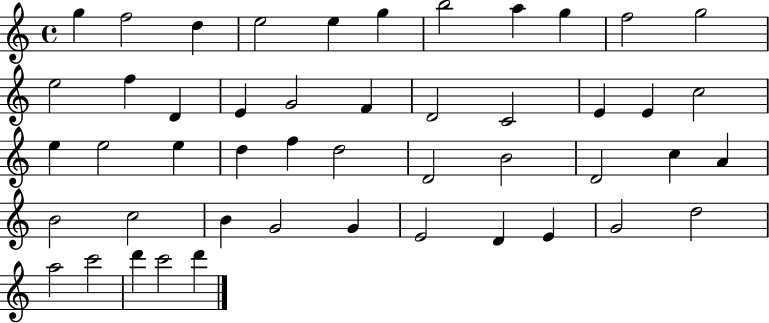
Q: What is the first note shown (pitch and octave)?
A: G5